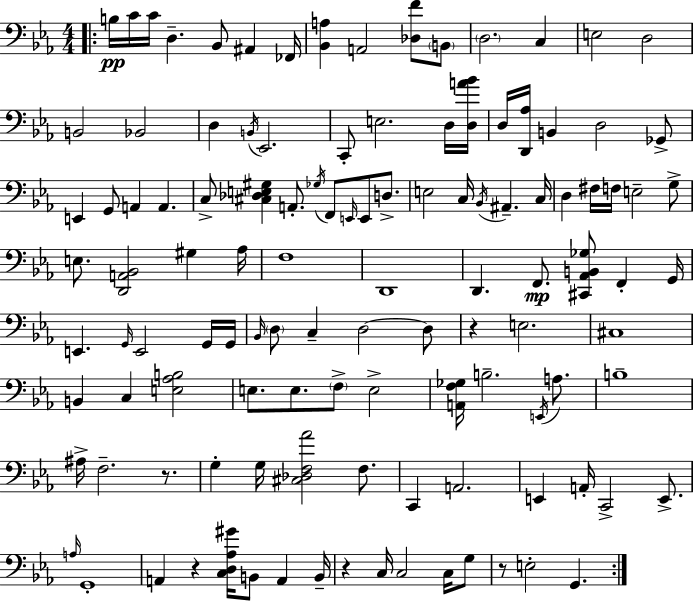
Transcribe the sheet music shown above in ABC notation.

X:1
T:
M:4/4
L:1/8
K:Eb clef=bass
|: !pp!=B,/2 C/2 C/2 !tenuto!D,3 _B,, ^A,,2 _F,,/2 | [B,,=A,]2 =A,,4 [_D,F] =B,, | D,6 C,2 | =E,4 D,4 |
=B,,4 _B,,4 | D,2 {/=B,,/2} E,,6 | .C,, =E,6 D,/2 [D,=AB]/2 | D,/2 [D,,A,]/2 =B,,2 D,4 !accent!_G,, |
=E,,2 G,, =A,,2 =A,,3 | !accent!C, [^C,_D,=E,^G,]2 .=A,,3/2 {/_G,/2} F,, {=E,,/2} =E,, !accent!=D,3/2 | =E,4 C,/2 {/B,,/2} !tenuto!^A,,3 C,/2 | D,2 ^F,/2 =F,/2 !tenuto!=E,4 !accent!G, |
=E,3/2 [D,,=A,,B,,]4 ^G,2 _A,/2 | F,8 | D,,8 | D,,3 !mp!F,,3/2 [^C,,A,,=B,,_G,] .F,,2 =G,,/2 |
=E,,3 {G,,/2} =E,,4 G,,/2 G,,/2 | {B,,/2} D, !tenuto!C,2 D,4- D, | z2 =E,6 | ^C,8 |
=B,,2 C,2 [=E,A,=B,]4 | =E,3/2 =E,3/2 !accent!F, !accent!=E,4 | [=A,,F,_G,]/2 !tenuto!=B,6 {/=E,,/2} =A,3/2 | !tenuto!=B,8 |
!accent!^A,/2 !tenuto!F,6 z3/2 | .G,2 G,/2 [^C,_D,F,A]4 F,3/2 | C,,2 =A,,6 | =E,,2 .=A,,/2 !accent!C,,4 !accent!=E,,3/2 |
{=A,/2} .G,,8 | =A,,2 z2 [C,D,_A,^G]/2 =B,, =A,,2 !tenuto!=B,,/2 | z2 C,/2 C,4 C,/2 G, | z .=E,4 G,,3 :|